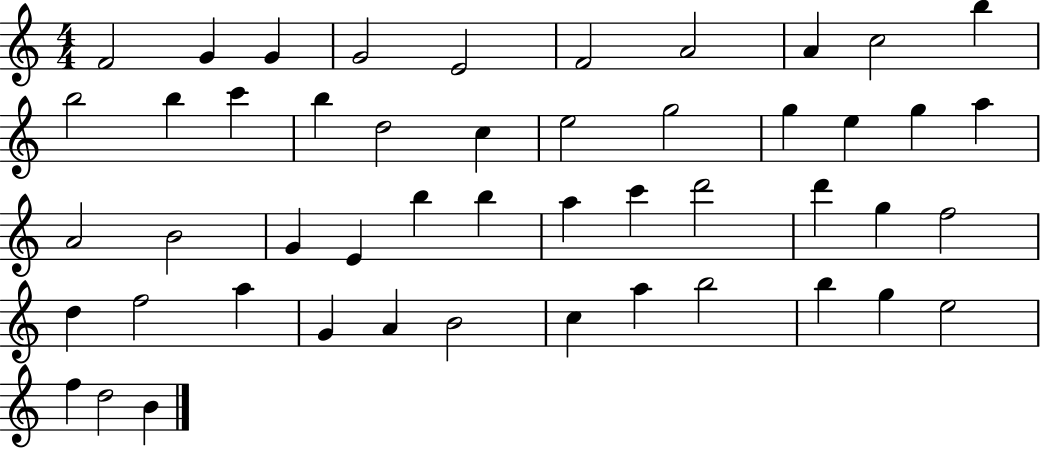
X:1
T:
M:4/4
L:1/8
K:C
F4 G2 G2 | G4 E4 | F4 A4 | A2 c4 b2 |
b4 b2 c'2 | b2 d4 c2 | e4 g4 | g2 e2 g2 a2 |
A4 B4 | G2 E2 b2 b2 | a2 c'2 d'4 | d'2 g2 f4 |
d2 f4 a2 | G2 A2 B4 | c2 a2 b4 | b2 g2 e4 |
f2 d4 B2 |]